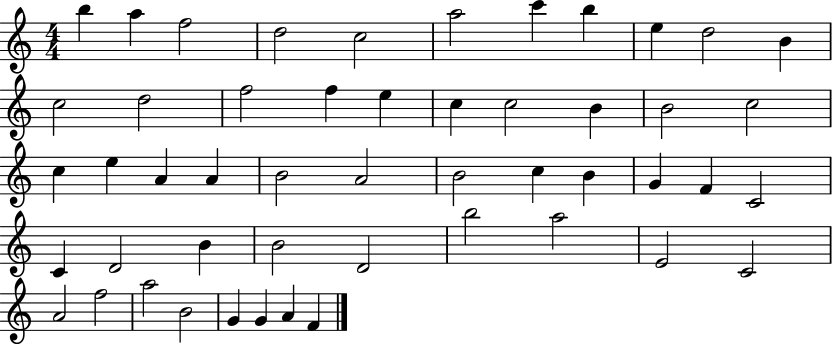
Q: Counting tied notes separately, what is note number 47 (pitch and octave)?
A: G4